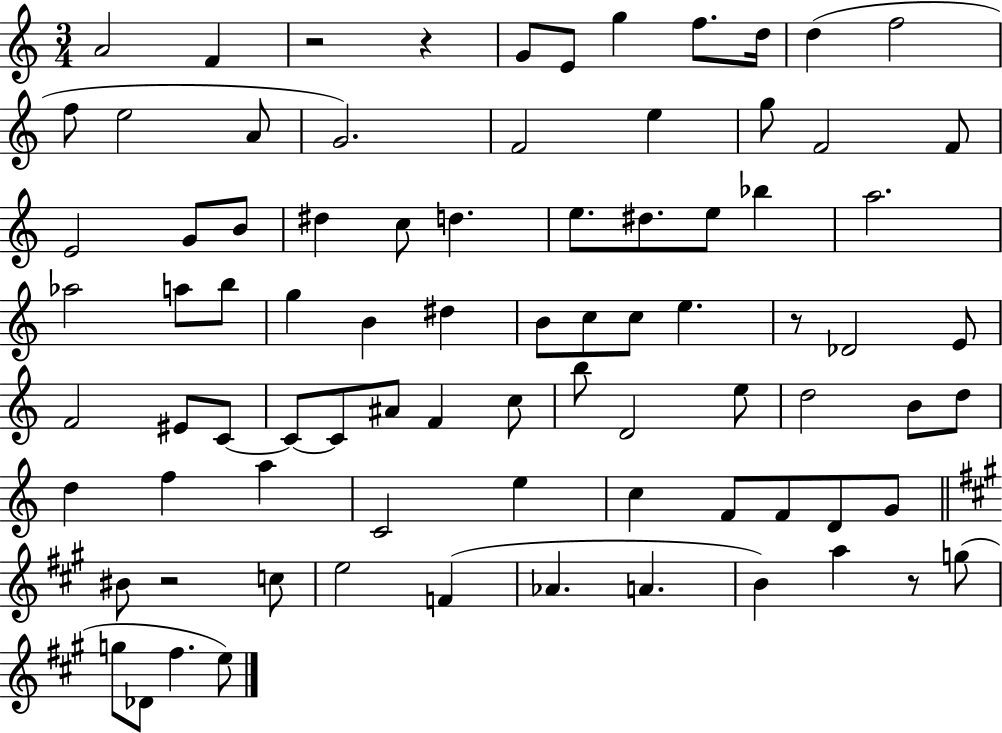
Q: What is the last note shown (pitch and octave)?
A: E5